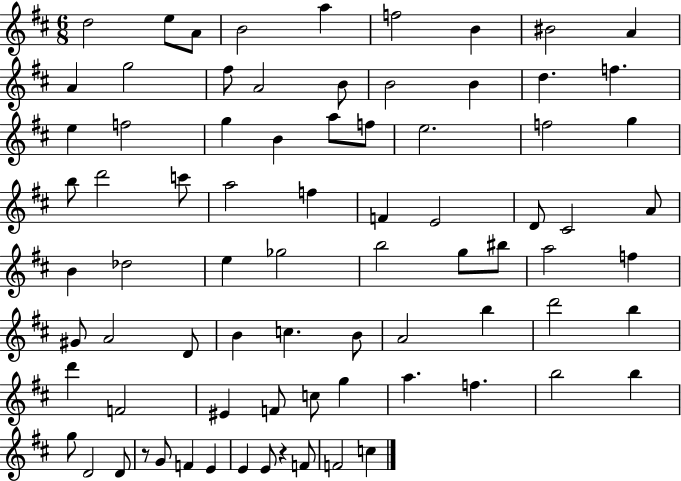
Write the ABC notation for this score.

X:1
T:
M:6/8
L:1/8
K:D
d4 e A | B4 a2 | =f4 B2 | ^B4 A2 |
A2 g4 | f A4 B | B4 B2 | d3 =f3 |
e2 =f4 | g2 B2 a =f | e6 | =f4 g2 |
b d'4 =c' | a4 =f2 | =F2 E4 | D C4 A |
B2 _d4 | e2 _g4 | b4 g ^b | a4 =f2 |
^G A4 D | B2 =c3 B | A4 b2 | d'4 b2 |
d'2 =F4 | ^E2 =F =c g2 | a3 =f3 | b4 b2 |
g D4 D | z G =F2 E2 | E2 E z2 =F | =F4 =c2 |]